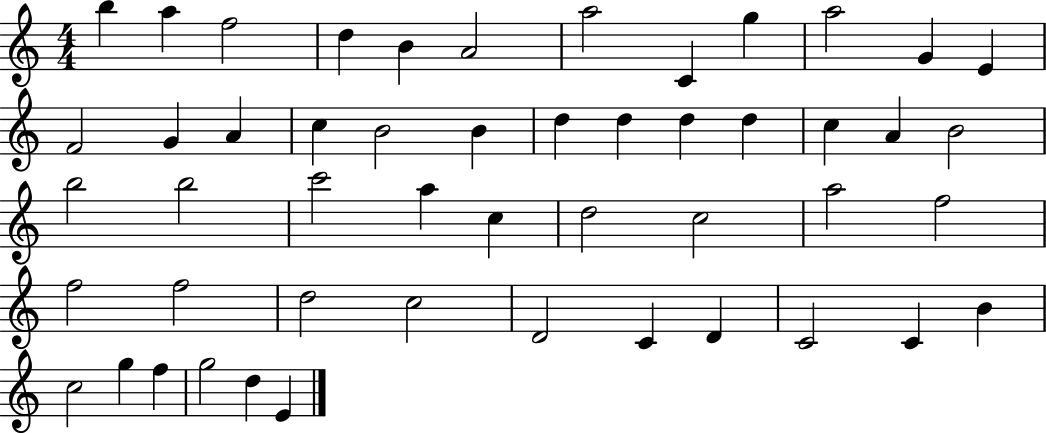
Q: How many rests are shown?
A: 0